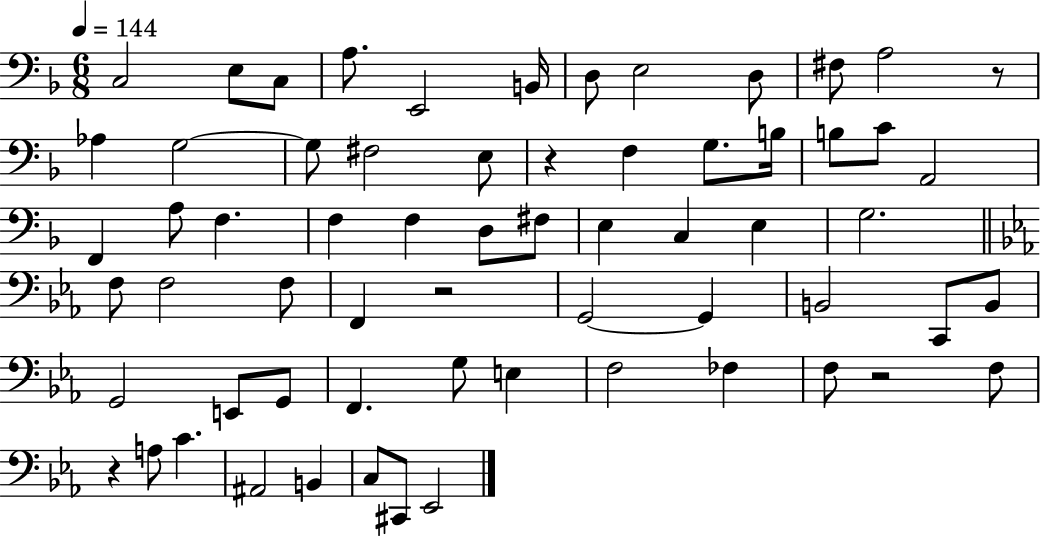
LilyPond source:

{
  \clef bass
  \numericTimeSignature
  \time 6/8
  \key f \major
  \tempo 4 = 144
  c2 e8 c8 | a8. e,2 b,16 | d8 e2 d8 | fis8 a2 r8 | \break aes4 g2~ | g8 fis2 e8 | r4 f4 g8. b16 | b8 c'8 a,2 | \break f,4 a8 f4. | f4 f4 d8 fis8 | e4 c4 e4 | g2. | \break \bar "||" \break \key ees \major f8 f2 f8 | f,4 r2 | g,2~ g,4 | b,2 c,8 b,8 | \break g,2 e,8 g,8 | f,4. g8 e4 | f2 fes4 | f8 r2 f8 | \break r4 a8 c'4. | ais,2 b,4 | c8 cis,8 ees,2 | \bar "|."
}